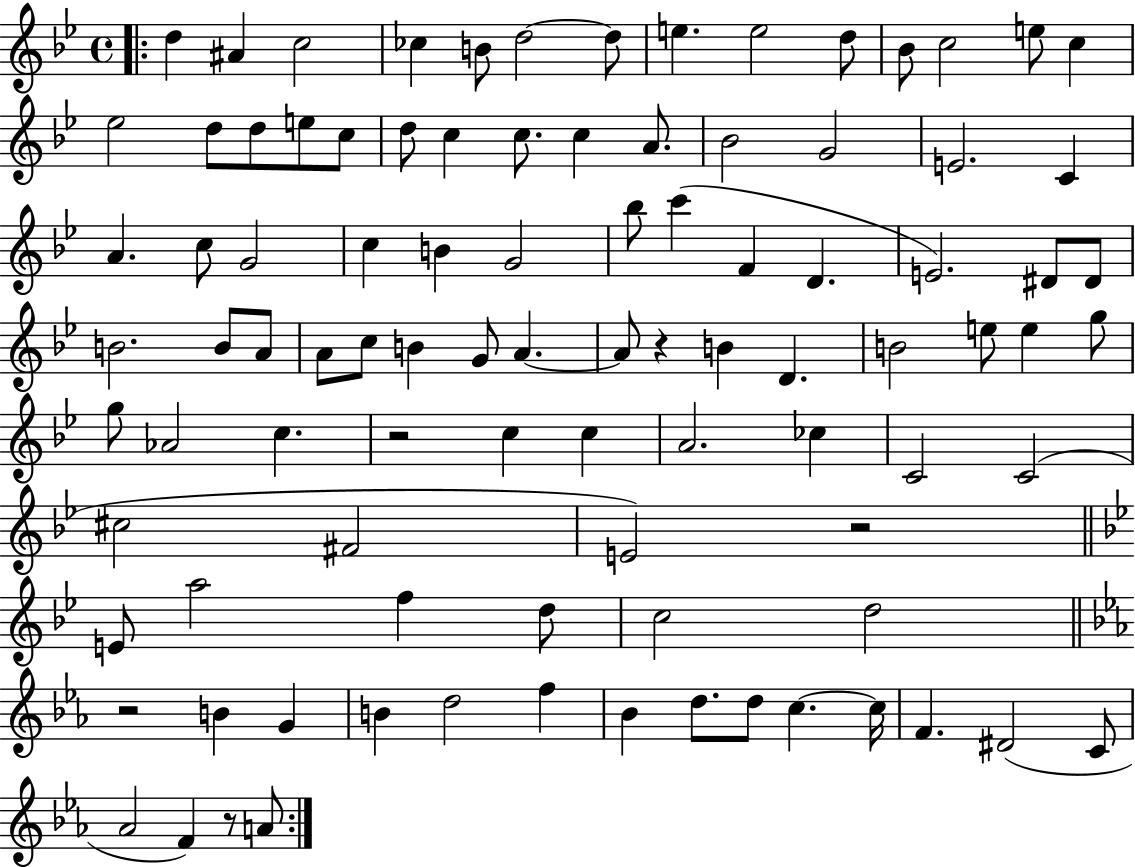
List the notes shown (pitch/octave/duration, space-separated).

D5/q A#4/q C5/h Cb5/q B4/e D5/h D5/e E5/q. E5/h D5/e Bb4/e C5/h E5/e C5/q Eb5/h D5/e D5/e E5/e C5/e D5/e C5/q C5/e. C5/q A4/e. Bb4/h G4/h E4/h. C4/q A4/q. C5/e G4/h C5/q B4/q G4/h Bb5/e C6/q F4/q D4/q. E4/h. D#4/e D#4/e B4/h. B4/e A4/e A4/e C5/e B4/q G4/e A4/q. A4/e R/q B4/q D4/q. B4/h E5/e E5/q G5/e G5/e Ab4/h C5/q. R/h C5/q C5/q A4/h. Cb5/q C4/h C4/h C#5/h F#4/h E4/h R/h E4/e A5/h F5/q D5/e C5/h D5/h R/h B4/q G4/q B4/q D5/h F5/q Bb4/q D5/e. D5/e C5/q. C5/s F4/q. D#4/h C4/e Ab4/h F4/q R/e A4/e